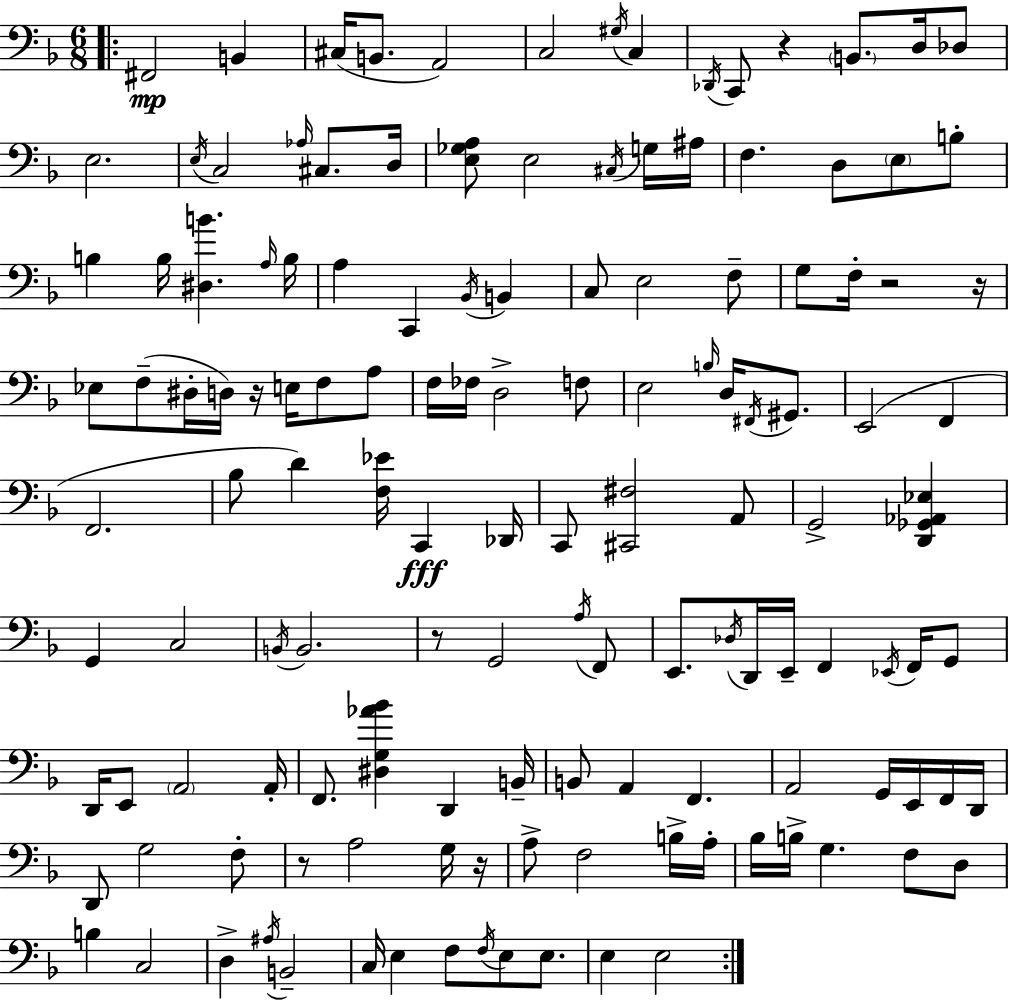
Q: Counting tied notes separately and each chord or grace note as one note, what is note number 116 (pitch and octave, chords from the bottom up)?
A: D3